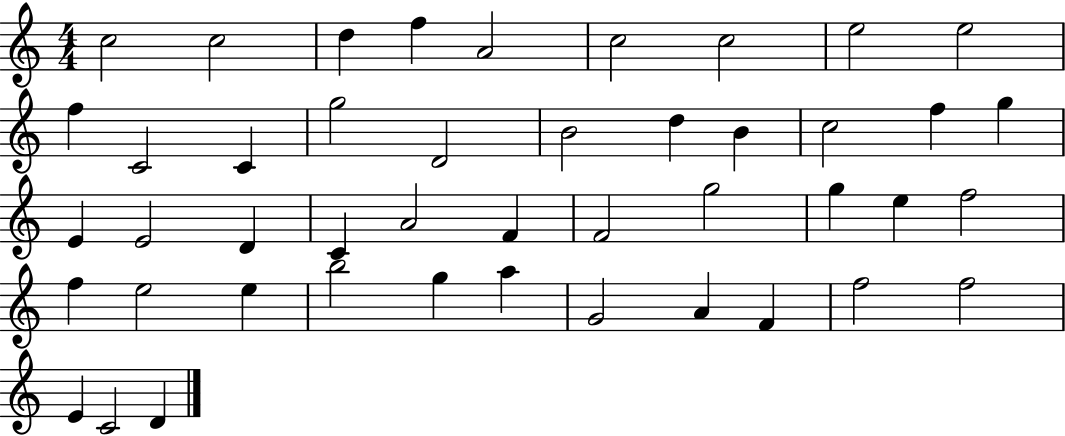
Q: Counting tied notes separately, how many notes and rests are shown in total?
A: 45